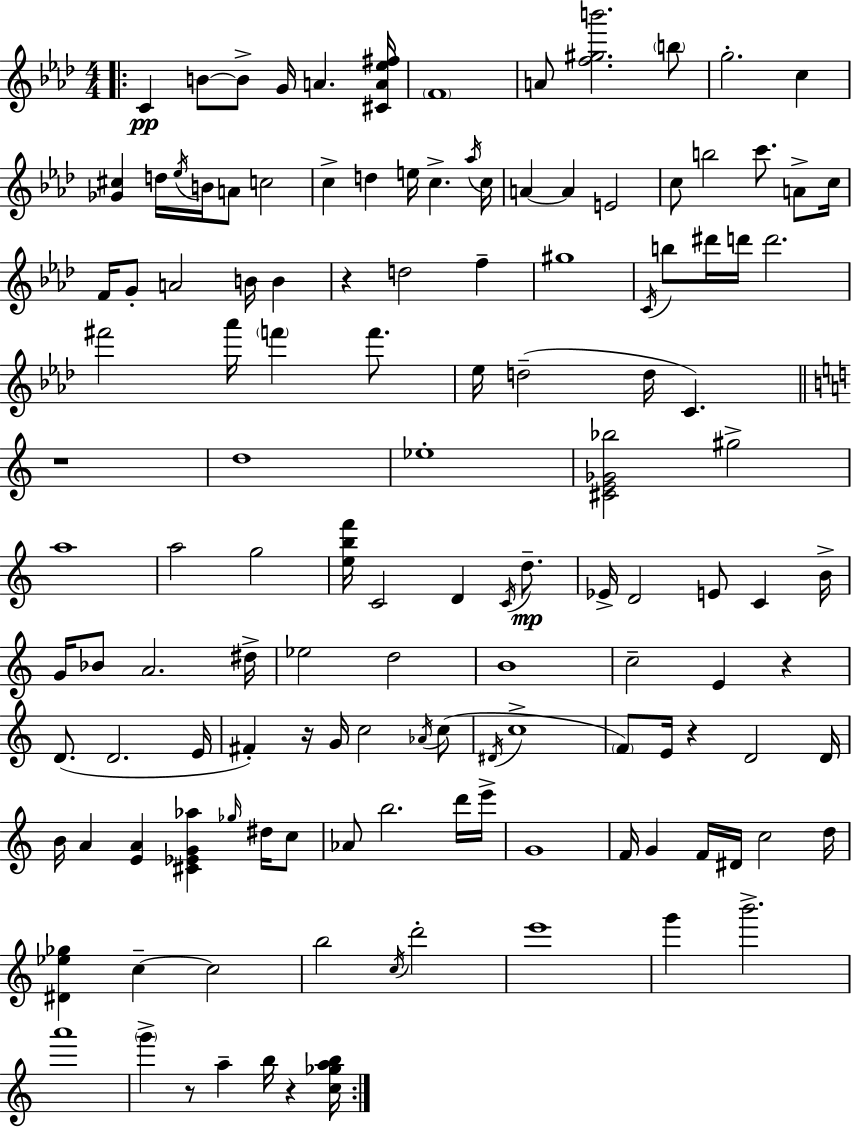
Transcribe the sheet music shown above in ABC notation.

X:1
T:
M:4/4
L:1/8
K:Fm
|: !pp!C2 =B- !accent!=B G/2 =A3 [^C=Ae^f]/2 | F8 | =A [f^g=b']6 =b | .g6 c2 |
[_G^c]2 =d/2 {/e/2} =B/2 =A =c4 | !accent!c2 =d2 =e/2 !accent!c3 {/a/2} c/2 | =A2- =A2 =E4 | c =b4 c'3/2 !accent!=A c/2 |
F/2 .G =A4 =B/2 =B2 | z2 =d4 !tenuto!f2 | ^g8 | {/C/2} =b ^d'/2 =d'/2 =d'6 |
^f'4 a'/2 =f'2 =f'3/2 | e/2 (!tenuto!=d4 =d/2 C3) ||
K:Am
z8 | d8 | ._e8 | [^CE_G_b]4 !accent!^g4 |
a8 | a4 g4 | [ebf']/2 C4 D2 {/C/2} !mp!!tenuto!d3/2 | !accent!_E/2 D4 =E C2 !accent!B/2 |
G/2 _B A6 !accent!^d/2 | _e4 d4 | B8 | !tenuto!c4 E2 z2 |
(D3/2 D6 E/2 | .^F2) z/2 G/2 c4 {/_A/2} (c | {/^D/2} !accent!c8 | F) E/2 z2 D4 D/2 |
B/2 A2 [EA]2 [^C_EG_a]2 {_g/2} ^d/2 =c | _A b6 d'/2 !accent!e'/2 | G8 | F/2 G2 F/2 ^D/2 c4 =d/2 |
[^D_e_g]2 !tenuto!c2- c4 | b4 {/c/2} .d'4 | e'8 | g'2 !accent!b'6 |
a'8 | !accent!g'2 z !tenuto!a2 b/2 z2 [c_gab]/2 :|